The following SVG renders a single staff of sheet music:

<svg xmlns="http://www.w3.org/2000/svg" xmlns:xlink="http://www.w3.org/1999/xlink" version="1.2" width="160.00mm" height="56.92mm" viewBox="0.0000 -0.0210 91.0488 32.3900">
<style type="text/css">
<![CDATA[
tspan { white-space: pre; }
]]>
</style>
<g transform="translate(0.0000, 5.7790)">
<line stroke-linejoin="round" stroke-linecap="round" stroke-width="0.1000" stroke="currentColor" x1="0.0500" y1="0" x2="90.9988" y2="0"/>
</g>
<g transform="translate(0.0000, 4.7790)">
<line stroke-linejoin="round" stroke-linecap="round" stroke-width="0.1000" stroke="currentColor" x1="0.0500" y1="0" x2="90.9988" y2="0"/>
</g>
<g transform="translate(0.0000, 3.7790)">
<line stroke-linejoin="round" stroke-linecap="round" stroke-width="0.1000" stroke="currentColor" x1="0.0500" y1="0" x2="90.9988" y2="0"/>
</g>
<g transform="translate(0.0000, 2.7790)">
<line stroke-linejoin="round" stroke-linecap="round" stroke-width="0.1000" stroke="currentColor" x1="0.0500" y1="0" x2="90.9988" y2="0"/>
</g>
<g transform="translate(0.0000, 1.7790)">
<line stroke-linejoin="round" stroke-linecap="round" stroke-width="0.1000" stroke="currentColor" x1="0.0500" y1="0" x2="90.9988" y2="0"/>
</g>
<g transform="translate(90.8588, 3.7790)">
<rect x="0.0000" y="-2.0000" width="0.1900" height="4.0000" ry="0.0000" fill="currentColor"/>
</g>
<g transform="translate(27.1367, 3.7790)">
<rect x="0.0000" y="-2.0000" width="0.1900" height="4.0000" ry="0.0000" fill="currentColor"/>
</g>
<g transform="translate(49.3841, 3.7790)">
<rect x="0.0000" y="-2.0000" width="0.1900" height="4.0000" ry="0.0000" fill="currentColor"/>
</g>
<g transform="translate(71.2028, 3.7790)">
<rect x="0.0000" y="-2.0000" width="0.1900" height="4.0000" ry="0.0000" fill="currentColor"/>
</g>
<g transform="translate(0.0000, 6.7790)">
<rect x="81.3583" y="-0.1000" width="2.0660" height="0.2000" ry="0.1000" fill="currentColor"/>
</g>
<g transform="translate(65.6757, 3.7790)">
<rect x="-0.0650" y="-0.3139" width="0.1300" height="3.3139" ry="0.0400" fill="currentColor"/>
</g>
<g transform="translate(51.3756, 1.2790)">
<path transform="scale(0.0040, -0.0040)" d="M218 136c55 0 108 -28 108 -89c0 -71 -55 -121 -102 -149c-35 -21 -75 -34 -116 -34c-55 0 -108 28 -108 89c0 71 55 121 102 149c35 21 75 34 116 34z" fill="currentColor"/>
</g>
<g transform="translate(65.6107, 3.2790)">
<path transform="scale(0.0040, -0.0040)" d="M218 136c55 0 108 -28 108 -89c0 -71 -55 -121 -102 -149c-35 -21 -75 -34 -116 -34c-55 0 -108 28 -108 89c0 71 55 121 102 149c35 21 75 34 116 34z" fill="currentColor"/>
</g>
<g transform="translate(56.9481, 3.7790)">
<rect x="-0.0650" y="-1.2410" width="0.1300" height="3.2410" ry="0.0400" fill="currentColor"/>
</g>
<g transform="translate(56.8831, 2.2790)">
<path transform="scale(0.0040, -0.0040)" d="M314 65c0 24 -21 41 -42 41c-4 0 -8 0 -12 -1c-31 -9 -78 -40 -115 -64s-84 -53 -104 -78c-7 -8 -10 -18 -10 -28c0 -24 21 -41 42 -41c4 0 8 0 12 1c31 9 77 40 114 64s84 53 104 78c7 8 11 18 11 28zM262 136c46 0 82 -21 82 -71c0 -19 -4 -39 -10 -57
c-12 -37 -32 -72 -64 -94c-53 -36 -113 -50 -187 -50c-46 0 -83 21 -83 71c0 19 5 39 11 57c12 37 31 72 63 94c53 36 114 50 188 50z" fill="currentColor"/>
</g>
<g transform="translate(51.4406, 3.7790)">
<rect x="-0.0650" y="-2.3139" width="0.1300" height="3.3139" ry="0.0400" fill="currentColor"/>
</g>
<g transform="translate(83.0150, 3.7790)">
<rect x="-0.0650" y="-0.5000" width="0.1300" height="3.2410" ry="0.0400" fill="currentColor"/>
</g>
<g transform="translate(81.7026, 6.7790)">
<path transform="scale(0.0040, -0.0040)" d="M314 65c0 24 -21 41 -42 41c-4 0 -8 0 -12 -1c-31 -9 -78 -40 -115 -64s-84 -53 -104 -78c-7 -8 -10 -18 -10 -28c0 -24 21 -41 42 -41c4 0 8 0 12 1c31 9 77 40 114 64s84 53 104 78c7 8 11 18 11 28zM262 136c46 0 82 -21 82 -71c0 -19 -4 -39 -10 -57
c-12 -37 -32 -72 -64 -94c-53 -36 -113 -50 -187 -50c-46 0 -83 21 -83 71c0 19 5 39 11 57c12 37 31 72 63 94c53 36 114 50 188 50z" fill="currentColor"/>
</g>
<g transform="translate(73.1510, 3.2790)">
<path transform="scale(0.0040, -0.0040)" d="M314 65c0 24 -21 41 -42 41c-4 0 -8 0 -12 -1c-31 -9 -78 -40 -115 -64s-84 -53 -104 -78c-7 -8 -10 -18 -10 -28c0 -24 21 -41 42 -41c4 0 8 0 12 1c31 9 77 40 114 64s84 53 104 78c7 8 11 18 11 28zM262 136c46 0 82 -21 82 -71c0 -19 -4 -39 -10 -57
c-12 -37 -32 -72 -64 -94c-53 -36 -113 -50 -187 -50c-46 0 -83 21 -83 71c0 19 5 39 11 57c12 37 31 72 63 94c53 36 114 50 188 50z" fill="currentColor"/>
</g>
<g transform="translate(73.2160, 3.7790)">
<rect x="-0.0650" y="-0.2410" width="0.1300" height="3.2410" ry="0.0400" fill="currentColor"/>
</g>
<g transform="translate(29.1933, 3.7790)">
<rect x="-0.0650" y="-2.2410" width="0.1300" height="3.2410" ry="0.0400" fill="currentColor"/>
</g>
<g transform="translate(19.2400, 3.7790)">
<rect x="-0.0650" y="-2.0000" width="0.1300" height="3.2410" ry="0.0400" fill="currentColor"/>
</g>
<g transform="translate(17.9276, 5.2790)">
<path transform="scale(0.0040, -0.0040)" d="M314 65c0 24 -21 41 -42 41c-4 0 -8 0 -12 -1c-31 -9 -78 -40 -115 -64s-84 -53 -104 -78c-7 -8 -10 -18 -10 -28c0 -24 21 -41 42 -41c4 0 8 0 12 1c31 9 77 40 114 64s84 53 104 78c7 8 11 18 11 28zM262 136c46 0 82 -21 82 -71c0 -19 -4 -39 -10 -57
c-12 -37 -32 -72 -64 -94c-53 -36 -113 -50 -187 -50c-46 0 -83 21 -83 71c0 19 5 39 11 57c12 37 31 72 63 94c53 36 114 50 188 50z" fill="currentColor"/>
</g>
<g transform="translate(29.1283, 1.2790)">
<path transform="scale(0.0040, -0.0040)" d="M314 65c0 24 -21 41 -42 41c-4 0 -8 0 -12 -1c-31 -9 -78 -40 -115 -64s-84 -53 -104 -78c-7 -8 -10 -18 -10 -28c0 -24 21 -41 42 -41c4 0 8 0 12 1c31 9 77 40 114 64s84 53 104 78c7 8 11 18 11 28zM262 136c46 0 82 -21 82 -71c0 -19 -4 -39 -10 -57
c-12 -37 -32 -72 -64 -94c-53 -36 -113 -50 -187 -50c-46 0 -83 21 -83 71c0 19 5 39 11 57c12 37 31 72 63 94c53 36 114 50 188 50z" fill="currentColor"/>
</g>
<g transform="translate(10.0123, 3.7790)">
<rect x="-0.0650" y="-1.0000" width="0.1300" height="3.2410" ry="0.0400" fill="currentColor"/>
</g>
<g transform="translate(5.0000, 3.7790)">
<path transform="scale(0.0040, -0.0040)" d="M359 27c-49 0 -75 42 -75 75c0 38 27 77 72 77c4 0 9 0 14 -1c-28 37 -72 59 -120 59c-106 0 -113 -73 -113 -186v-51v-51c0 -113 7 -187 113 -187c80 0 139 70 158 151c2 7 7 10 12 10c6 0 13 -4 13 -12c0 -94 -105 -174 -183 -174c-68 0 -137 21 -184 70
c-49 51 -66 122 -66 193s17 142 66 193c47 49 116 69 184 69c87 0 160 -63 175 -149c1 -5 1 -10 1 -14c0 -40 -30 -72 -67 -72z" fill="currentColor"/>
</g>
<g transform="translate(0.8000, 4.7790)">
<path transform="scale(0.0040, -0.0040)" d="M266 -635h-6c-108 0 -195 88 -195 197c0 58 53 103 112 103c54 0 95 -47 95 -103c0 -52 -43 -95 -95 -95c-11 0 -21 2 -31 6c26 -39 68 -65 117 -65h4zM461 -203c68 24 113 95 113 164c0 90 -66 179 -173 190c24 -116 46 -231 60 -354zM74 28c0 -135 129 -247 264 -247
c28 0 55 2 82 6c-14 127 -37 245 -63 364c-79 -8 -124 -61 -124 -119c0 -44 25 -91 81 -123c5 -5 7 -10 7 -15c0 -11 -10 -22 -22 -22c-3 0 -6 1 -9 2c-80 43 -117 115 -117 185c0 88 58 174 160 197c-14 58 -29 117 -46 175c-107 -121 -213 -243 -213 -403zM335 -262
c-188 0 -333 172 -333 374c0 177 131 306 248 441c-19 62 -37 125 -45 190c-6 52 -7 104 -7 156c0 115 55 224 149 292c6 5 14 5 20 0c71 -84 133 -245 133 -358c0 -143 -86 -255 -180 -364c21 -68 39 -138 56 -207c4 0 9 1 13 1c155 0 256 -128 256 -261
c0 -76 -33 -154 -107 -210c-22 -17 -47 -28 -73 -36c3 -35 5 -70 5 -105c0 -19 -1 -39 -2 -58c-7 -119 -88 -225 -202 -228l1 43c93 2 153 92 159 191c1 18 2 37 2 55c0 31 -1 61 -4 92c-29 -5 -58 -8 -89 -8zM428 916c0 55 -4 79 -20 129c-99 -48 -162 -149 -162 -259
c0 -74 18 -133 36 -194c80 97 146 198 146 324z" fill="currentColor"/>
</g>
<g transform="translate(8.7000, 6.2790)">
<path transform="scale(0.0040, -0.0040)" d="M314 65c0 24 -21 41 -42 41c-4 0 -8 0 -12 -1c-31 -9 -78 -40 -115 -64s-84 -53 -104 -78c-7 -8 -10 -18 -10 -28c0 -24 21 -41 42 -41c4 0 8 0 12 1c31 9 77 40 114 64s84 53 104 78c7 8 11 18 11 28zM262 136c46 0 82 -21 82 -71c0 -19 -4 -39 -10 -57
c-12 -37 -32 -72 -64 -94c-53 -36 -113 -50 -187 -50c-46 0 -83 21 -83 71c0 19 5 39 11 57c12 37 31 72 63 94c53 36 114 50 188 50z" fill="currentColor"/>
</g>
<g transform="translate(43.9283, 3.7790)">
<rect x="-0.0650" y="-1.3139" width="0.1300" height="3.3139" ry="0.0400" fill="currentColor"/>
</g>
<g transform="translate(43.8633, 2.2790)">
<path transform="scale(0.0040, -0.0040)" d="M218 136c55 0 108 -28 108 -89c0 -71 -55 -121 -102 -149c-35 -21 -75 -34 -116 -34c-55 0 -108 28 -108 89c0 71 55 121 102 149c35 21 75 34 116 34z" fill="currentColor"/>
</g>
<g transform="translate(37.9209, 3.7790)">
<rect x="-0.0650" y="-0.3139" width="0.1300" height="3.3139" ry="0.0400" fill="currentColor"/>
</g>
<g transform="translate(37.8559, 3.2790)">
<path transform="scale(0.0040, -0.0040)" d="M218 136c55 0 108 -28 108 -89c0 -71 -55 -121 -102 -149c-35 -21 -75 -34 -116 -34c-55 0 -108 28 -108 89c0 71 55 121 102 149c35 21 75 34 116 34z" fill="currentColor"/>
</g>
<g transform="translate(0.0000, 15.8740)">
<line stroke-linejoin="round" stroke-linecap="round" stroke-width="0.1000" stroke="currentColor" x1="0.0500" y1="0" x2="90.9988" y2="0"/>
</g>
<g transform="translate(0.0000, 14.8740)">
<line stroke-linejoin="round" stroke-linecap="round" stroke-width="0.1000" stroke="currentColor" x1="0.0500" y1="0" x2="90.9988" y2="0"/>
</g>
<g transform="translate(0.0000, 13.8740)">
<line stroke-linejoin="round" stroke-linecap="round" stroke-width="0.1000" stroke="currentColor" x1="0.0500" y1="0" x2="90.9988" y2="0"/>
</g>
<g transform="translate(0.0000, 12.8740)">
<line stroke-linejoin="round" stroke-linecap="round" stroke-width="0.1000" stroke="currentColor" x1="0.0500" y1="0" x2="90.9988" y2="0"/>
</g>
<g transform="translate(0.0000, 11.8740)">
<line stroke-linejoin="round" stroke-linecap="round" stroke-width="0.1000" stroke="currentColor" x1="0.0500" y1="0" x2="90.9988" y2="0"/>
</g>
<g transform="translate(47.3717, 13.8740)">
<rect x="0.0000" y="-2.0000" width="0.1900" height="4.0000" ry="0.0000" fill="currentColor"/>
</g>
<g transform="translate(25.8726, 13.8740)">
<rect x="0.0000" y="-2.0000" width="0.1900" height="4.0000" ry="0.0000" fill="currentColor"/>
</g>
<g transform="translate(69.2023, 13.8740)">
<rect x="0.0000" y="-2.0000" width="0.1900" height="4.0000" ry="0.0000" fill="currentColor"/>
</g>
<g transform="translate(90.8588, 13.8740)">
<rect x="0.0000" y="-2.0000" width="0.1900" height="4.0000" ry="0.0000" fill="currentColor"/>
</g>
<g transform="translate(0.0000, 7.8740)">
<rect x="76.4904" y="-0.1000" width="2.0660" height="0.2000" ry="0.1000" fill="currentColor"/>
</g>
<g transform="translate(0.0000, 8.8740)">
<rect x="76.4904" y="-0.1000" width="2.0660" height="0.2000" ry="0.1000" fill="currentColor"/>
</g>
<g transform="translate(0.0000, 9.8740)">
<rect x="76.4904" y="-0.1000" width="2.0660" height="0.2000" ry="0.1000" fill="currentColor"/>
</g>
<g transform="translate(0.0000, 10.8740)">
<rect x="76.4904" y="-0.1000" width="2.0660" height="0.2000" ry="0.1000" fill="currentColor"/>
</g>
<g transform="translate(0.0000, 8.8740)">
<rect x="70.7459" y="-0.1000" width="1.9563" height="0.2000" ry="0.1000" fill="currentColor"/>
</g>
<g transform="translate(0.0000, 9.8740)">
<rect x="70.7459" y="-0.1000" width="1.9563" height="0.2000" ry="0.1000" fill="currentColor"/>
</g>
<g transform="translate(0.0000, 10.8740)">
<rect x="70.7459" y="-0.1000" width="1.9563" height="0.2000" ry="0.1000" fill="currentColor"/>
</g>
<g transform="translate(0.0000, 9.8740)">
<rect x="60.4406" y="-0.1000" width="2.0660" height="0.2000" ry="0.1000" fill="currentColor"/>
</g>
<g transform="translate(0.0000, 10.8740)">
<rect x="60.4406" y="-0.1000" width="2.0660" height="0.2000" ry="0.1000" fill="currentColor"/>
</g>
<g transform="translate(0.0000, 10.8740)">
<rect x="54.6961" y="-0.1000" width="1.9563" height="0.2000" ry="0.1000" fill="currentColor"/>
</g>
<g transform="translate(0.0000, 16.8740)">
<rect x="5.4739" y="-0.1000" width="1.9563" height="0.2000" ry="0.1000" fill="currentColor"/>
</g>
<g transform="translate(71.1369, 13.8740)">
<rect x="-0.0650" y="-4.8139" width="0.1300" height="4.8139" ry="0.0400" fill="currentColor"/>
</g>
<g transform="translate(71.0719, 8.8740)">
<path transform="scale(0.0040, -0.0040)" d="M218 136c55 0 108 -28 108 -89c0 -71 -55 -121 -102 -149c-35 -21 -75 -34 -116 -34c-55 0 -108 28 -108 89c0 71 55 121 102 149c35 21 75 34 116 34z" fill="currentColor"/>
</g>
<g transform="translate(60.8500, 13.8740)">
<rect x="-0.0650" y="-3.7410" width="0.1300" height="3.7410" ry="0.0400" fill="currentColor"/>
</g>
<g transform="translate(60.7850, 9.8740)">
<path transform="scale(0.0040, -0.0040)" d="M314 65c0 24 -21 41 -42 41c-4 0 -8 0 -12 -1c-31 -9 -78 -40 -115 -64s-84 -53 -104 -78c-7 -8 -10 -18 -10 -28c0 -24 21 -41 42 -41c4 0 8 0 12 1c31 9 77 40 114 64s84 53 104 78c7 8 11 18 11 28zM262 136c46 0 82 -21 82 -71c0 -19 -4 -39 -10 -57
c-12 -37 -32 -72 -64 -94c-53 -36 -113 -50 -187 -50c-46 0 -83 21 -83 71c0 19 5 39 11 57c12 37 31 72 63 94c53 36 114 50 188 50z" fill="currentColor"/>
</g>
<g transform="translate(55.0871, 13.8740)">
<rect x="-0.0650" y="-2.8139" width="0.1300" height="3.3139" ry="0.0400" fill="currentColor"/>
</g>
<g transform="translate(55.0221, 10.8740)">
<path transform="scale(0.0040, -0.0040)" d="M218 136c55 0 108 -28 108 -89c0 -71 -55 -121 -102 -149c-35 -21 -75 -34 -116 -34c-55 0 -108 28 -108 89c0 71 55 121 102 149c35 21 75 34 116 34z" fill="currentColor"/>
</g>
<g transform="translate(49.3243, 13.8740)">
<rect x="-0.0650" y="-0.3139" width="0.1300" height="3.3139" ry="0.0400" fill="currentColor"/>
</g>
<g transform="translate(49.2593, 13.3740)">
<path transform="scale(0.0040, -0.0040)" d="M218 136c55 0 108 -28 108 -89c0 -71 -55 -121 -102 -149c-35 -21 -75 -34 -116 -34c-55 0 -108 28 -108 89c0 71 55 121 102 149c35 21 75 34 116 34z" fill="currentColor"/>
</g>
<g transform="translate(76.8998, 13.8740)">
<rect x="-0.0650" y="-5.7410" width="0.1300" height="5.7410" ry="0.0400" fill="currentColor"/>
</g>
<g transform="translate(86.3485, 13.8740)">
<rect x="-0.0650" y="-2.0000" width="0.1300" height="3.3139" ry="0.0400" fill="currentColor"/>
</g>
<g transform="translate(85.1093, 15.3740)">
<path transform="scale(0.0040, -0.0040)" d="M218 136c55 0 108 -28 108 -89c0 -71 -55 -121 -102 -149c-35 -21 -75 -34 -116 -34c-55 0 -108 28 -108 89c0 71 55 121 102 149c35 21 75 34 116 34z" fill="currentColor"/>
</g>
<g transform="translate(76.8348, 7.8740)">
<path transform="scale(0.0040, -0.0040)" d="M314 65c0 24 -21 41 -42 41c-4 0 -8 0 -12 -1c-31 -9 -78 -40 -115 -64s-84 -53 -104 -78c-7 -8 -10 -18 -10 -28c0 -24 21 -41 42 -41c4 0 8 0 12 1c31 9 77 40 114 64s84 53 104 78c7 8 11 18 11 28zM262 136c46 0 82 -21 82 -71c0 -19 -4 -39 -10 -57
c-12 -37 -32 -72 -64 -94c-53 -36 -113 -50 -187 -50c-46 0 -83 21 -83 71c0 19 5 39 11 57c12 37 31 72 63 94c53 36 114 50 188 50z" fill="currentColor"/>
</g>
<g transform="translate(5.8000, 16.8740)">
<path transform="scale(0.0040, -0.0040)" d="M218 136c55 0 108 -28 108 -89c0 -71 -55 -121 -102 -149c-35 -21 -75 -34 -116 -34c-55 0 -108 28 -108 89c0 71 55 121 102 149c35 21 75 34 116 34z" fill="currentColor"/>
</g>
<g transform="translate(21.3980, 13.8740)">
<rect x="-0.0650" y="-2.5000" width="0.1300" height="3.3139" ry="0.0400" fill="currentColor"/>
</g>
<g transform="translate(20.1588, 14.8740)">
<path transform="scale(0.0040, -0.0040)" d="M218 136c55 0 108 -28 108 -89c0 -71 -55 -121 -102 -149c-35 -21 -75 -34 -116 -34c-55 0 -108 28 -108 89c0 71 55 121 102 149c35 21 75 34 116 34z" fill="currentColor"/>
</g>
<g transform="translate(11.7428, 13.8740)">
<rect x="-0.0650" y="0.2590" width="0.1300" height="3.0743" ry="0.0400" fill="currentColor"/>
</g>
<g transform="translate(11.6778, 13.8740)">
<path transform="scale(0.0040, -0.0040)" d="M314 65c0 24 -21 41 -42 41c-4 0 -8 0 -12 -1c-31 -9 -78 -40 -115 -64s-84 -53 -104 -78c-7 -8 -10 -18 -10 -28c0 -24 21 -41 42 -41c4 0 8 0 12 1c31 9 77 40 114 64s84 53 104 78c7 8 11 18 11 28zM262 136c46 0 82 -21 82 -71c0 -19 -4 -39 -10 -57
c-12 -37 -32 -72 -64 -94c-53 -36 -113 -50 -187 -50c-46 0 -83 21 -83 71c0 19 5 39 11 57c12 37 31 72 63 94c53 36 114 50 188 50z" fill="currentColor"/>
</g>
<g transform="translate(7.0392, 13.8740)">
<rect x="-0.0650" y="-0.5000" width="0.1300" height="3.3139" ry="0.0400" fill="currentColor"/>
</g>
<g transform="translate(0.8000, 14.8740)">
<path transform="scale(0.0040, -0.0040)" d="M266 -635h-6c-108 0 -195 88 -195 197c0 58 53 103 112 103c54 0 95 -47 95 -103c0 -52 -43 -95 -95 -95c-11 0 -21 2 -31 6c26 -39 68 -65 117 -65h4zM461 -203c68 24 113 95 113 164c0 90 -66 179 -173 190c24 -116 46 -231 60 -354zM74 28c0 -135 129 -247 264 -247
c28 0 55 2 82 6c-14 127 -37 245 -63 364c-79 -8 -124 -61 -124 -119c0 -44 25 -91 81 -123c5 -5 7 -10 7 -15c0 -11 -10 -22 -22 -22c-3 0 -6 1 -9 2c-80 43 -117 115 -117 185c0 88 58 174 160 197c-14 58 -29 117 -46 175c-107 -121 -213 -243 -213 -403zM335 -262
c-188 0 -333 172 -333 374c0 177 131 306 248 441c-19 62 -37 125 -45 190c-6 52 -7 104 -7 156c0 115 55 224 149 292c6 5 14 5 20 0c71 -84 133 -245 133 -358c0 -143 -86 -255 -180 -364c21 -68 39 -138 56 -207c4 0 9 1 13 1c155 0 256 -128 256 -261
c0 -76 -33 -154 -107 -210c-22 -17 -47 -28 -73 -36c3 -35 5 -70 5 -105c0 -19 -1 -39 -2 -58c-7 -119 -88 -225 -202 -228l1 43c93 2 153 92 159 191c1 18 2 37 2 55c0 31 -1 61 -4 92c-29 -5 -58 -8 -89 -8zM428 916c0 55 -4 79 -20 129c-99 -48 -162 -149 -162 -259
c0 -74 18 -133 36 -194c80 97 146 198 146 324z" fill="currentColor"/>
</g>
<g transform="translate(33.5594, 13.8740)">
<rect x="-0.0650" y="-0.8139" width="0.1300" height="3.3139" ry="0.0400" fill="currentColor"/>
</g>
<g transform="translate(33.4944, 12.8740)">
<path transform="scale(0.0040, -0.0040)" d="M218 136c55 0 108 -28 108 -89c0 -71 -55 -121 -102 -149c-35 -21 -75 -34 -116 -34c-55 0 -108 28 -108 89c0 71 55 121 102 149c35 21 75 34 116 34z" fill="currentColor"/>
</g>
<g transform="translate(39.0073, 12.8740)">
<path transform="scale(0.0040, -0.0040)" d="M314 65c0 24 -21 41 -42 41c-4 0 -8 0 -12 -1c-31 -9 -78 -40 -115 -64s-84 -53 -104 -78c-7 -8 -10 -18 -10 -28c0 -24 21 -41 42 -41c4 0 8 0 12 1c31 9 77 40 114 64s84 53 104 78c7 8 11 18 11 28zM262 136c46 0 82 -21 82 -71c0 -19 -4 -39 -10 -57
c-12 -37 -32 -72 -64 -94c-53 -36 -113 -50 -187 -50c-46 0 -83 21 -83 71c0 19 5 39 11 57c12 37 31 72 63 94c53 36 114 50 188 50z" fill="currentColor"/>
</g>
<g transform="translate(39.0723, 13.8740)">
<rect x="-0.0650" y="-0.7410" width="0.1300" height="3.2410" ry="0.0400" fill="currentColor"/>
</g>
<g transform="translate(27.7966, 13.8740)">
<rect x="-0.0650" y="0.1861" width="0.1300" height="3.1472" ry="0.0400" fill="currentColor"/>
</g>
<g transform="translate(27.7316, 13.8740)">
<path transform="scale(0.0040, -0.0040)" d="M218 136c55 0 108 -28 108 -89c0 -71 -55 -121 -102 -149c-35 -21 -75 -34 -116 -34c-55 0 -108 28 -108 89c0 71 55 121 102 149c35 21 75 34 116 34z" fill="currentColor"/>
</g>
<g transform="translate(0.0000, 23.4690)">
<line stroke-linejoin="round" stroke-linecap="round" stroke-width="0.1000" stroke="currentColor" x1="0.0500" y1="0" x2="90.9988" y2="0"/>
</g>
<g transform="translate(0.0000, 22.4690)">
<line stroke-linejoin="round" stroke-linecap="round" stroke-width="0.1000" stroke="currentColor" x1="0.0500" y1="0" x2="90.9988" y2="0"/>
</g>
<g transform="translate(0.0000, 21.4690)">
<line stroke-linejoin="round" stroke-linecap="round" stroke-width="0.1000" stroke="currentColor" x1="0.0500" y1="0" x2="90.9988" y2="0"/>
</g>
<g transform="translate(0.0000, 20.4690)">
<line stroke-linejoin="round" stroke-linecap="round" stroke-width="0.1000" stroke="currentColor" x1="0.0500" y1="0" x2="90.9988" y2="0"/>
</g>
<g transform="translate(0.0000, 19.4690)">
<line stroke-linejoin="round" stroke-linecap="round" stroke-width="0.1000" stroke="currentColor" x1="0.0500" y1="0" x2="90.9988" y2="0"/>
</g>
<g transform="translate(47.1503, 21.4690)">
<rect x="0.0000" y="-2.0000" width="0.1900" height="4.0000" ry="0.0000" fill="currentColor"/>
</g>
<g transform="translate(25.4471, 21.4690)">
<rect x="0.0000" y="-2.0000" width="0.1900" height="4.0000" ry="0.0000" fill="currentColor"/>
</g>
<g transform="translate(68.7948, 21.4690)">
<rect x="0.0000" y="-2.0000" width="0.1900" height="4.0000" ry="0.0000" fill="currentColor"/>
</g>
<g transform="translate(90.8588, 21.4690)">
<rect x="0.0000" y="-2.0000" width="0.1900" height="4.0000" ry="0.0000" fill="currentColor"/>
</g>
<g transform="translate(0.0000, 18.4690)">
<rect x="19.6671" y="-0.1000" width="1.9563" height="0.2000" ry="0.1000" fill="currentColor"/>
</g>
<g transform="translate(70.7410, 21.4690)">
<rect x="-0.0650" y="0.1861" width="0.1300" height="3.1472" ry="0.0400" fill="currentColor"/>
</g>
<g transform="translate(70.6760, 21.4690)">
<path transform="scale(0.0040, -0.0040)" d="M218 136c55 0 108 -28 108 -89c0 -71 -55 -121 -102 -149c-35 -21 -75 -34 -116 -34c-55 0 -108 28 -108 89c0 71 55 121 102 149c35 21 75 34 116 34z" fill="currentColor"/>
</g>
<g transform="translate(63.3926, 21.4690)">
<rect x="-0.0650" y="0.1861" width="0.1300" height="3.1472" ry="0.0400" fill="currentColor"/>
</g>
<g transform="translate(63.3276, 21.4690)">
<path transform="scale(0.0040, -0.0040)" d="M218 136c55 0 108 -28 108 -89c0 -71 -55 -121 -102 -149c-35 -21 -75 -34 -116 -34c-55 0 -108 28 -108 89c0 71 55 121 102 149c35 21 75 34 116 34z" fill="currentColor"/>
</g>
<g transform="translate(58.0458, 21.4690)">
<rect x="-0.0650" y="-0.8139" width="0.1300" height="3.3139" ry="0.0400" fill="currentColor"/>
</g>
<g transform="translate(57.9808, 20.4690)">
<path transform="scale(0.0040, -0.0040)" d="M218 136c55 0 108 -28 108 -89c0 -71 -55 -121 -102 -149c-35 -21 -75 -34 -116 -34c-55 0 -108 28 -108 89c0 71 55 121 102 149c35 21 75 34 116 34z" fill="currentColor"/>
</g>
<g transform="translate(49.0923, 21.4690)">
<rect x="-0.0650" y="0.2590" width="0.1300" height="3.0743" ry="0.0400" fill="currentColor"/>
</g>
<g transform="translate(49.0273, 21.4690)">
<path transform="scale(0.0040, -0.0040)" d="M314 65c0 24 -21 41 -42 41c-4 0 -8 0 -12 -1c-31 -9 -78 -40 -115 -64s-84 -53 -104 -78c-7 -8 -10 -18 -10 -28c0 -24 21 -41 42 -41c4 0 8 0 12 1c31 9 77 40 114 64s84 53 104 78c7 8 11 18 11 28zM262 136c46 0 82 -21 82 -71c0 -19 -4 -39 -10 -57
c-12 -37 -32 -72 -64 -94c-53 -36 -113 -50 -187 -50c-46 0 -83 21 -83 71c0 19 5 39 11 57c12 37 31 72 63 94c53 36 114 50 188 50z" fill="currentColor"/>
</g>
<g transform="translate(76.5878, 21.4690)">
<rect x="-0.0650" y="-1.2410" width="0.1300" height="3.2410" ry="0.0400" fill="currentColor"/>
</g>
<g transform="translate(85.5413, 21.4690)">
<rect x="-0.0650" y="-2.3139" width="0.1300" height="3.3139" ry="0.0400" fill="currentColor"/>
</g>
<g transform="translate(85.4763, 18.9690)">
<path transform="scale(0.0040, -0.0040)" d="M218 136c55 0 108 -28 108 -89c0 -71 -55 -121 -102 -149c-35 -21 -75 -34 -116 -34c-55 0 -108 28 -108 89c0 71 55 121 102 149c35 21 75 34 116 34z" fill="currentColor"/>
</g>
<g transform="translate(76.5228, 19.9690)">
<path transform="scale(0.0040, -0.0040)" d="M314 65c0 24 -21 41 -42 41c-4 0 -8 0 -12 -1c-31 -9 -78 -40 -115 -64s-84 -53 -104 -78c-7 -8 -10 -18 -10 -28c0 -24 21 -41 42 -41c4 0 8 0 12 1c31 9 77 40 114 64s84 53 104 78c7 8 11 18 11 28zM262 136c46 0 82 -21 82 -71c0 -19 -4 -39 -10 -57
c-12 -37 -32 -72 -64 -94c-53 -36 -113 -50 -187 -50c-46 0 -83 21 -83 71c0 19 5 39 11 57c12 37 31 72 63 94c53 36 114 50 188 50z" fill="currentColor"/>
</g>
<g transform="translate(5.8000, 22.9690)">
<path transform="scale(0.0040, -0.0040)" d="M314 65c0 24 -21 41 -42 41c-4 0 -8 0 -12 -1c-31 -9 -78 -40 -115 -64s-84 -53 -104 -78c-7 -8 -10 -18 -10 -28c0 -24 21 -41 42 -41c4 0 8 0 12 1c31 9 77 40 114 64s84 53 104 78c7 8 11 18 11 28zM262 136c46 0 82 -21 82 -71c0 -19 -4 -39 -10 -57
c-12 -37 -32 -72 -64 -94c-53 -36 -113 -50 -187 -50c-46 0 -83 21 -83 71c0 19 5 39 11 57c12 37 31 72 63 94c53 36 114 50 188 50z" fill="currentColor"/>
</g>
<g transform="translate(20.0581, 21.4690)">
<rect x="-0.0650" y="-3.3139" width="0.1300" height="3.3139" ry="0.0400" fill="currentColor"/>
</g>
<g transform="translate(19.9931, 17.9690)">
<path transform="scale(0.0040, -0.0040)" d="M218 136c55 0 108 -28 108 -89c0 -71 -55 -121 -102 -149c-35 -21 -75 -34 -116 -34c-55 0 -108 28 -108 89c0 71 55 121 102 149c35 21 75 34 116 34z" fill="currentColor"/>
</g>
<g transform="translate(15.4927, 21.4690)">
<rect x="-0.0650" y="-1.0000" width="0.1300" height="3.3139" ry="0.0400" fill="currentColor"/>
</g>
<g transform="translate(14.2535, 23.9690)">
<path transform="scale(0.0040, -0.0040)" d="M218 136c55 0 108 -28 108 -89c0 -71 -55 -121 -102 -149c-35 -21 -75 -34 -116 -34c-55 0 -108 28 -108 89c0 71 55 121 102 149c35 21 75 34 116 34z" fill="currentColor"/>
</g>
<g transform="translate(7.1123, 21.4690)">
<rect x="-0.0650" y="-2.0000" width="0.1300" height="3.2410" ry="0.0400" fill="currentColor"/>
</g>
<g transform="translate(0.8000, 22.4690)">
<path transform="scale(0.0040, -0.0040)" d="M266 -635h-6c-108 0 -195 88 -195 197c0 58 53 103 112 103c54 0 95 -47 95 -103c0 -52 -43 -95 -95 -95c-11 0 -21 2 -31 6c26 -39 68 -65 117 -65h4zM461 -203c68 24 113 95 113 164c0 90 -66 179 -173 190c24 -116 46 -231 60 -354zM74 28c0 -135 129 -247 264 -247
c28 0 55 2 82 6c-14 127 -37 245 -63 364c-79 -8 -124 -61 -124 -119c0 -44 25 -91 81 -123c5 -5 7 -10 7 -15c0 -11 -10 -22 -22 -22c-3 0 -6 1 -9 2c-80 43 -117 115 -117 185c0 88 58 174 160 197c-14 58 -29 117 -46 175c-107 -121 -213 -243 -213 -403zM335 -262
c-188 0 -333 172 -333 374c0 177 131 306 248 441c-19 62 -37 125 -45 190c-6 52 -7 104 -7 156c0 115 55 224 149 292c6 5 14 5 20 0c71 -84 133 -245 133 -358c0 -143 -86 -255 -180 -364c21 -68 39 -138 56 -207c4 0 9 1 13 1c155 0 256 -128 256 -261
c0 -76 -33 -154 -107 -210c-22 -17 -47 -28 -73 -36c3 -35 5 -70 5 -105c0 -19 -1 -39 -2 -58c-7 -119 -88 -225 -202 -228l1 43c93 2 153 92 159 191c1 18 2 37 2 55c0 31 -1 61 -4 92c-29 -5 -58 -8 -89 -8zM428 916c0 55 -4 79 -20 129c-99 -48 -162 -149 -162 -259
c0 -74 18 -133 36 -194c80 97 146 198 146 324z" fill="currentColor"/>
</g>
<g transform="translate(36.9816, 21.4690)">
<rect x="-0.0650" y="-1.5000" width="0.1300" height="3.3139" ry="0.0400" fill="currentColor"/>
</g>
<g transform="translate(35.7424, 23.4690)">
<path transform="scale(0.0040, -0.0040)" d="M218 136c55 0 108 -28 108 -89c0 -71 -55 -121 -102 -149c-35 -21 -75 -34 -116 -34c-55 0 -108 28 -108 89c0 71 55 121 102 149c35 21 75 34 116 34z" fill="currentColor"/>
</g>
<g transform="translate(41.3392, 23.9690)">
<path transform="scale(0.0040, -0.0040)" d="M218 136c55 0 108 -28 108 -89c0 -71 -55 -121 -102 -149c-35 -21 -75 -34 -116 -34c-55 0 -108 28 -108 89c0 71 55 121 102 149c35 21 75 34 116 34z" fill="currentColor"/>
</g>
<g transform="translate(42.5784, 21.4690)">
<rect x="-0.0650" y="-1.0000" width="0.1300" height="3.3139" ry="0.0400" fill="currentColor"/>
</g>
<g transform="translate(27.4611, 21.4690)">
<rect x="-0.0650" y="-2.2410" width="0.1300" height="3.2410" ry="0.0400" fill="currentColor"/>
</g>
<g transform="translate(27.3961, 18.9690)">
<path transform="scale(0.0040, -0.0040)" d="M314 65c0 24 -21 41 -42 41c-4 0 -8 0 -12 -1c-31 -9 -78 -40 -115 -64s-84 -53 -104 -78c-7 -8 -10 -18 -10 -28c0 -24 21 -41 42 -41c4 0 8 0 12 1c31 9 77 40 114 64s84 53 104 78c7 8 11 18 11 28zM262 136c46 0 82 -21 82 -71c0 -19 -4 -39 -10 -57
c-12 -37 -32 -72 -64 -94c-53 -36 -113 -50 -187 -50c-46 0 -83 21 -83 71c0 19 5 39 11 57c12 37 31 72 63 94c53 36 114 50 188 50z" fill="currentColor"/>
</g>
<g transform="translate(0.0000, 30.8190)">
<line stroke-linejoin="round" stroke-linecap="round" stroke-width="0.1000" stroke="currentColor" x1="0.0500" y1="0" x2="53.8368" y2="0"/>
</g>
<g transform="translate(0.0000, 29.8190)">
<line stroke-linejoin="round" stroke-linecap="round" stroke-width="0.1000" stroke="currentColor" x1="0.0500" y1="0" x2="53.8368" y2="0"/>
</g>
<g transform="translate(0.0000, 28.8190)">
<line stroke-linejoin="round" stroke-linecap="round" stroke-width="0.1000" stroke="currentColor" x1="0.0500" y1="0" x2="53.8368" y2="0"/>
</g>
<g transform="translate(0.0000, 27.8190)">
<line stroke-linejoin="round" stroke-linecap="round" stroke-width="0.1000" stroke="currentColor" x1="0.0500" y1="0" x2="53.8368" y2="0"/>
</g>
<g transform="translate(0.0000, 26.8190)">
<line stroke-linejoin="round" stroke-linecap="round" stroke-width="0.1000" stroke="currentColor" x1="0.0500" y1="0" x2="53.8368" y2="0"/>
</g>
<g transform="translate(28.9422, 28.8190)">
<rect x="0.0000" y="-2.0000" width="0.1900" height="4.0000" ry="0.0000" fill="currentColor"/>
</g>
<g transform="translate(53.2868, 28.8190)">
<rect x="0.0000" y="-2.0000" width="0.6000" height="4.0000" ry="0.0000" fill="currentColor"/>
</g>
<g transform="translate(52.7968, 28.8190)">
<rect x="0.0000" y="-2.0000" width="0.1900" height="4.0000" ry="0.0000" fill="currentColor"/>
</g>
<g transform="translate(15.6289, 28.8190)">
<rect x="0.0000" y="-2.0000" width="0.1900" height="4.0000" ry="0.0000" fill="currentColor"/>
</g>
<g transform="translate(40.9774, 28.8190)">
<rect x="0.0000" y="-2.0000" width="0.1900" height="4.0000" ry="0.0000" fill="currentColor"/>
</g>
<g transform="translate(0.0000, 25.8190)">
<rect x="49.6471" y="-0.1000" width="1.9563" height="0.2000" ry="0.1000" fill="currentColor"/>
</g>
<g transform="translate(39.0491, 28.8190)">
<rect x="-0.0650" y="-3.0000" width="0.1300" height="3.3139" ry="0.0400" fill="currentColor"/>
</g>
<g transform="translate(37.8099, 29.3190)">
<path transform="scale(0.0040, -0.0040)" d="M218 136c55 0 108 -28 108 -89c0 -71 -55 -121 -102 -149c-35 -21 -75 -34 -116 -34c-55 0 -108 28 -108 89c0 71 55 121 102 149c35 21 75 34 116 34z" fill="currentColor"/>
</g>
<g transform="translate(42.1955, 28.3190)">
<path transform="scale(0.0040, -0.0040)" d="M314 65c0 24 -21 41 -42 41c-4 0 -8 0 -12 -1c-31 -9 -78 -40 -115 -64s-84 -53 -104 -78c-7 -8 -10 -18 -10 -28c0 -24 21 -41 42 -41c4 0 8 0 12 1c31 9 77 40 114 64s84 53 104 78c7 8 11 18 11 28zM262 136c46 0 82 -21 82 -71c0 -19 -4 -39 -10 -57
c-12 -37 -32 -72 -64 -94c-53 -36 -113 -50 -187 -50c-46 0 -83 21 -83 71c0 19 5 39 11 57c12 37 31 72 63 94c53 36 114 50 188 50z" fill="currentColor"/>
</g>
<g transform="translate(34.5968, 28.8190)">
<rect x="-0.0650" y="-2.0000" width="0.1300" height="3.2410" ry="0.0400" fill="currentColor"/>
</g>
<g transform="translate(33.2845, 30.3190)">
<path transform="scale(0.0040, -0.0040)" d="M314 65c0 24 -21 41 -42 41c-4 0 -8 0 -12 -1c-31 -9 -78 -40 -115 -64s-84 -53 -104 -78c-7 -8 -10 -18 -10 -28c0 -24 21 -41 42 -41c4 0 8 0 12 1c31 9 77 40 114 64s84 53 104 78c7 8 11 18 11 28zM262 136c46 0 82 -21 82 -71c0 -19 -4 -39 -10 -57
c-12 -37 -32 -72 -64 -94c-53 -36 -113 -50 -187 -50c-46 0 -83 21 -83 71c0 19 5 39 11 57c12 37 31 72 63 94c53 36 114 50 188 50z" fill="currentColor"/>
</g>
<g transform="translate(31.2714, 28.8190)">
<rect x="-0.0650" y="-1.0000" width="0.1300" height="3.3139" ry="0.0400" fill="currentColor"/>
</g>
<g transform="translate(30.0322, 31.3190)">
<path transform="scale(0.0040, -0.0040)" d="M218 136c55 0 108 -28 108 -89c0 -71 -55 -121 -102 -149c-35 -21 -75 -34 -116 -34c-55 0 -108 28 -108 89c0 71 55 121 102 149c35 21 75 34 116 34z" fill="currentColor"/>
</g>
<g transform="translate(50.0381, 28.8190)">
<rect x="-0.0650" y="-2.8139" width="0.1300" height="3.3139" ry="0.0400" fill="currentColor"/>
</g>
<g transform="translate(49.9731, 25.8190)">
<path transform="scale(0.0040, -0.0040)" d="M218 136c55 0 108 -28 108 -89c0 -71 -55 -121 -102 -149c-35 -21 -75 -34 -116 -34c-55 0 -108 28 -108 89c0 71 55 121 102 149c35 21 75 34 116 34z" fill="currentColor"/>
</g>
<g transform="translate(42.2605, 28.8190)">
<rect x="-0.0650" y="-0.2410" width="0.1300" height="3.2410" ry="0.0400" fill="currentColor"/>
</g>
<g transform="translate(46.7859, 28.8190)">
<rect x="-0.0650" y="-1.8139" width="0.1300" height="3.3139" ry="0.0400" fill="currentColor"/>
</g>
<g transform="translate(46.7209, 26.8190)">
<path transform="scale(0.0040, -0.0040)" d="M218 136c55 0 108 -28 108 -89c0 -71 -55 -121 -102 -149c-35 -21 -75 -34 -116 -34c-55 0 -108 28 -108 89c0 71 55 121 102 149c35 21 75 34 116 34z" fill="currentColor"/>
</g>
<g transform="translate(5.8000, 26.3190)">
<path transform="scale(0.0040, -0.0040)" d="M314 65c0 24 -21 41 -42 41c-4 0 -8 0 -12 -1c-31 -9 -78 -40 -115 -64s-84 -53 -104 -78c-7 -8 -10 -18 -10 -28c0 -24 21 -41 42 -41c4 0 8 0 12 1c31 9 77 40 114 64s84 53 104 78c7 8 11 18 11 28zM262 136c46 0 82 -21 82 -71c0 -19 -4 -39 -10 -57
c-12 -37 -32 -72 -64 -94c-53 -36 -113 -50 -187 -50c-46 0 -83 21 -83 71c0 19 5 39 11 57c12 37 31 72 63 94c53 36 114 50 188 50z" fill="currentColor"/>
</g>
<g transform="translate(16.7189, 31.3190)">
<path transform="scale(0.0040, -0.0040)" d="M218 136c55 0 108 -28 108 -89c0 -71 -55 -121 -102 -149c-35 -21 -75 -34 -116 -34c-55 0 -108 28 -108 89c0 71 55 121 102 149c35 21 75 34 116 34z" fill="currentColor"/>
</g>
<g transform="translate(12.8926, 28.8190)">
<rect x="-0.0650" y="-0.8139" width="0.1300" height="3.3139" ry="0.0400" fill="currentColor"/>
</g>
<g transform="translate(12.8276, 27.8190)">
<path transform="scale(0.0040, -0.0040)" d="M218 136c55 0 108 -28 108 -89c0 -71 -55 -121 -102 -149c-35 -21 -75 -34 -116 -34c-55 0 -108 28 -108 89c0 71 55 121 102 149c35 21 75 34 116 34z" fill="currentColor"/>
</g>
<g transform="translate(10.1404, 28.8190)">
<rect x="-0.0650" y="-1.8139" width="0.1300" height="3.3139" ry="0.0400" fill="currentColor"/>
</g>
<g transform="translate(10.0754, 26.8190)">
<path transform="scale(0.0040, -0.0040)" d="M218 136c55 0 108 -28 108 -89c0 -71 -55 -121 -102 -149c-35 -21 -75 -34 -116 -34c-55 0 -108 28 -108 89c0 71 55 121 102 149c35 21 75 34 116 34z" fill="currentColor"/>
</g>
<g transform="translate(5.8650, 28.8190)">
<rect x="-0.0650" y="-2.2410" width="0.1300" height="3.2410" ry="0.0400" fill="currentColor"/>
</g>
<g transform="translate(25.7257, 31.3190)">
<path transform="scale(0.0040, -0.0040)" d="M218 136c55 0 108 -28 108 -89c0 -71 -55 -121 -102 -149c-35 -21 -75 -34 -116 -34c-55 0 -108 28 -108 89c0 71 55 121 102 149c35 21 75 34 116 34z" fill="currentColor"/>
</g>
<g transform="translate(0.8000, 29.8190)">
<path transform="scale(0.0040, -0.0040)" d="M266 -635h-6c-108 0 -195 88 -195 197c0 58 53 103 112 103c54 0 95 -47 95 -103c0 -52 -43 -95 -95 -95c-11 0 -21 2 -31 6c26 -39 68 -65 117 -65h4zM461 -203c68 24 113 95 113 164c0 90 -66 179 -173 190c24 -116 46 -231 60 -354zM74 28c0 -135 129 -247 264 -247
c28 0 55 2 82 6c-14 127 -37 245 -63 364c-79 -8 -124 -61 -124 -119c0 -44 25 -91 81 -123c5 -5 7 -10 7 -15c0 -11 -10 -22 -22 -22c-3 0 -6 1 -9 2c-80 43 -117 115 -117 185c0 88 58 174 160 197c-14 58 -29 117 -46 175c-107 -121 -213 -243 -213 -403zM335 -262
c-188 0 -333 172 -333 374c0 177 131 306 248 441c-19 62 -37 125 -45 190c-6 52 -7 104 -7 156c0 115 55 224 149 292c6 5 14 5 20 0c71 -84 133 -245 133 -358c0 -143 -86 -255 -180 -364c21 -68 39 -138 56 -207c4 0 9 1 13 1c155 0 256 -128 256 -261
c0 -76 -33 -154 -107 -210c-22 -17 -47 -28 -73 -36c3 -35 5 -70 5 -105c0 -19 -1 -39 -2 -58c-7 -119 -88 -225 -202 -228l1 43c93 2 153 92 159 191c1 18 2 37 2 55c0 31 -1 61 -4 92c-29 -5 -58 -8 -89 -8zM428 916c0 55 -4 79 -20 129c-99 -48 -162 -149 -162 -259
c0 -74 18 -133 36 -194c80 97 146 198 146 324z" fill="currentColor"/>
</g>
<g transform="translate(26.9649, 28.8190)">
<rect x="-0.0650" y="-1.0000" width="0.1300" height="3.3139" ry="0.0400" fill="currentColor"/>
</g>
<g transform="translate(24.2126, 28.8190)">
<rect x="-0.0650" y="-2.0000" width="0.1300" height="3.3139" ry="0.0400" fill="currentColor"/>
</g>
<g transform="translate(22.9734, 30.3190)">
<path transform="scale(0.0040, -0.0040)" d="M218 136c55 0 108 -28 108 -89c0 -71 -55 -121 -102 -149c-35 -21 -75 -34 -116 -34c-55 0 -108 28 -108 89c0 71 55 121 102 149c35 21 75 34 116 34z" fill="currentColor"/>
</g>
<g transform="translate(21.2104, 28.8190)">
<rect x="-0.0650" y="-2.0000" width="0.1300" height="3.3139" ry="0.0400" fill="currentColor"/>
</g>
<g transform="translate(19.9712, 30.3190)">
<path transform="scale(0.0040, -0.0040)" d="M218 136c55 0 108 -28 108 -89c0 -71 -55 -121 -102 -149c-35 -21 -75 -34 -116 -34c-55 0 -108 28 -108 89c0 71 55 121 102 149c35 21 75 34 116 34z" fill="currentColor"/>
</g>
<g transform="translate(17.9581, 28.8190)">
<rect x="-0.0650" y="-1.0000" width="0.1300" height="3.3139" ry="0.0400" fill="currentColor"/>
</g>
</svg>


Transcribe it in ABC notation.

X:1
T:
M:C
L:1/8
K:C
D4 F4 | g4 c2 e2 | g2 e4 c2 | c4 C4 |
C2 B4 G2 | B2 d2 d4 | c2 a2 c'4 | e'2 g'4 F2 |
F4 D2 b2 | g4 E2 D2 | B4 d2 B2 | B2 e4 g2 |
g4 f2 d2 | D2 F2 F2 D2 | D2 F4 A2 | c4 f2 a2 |]